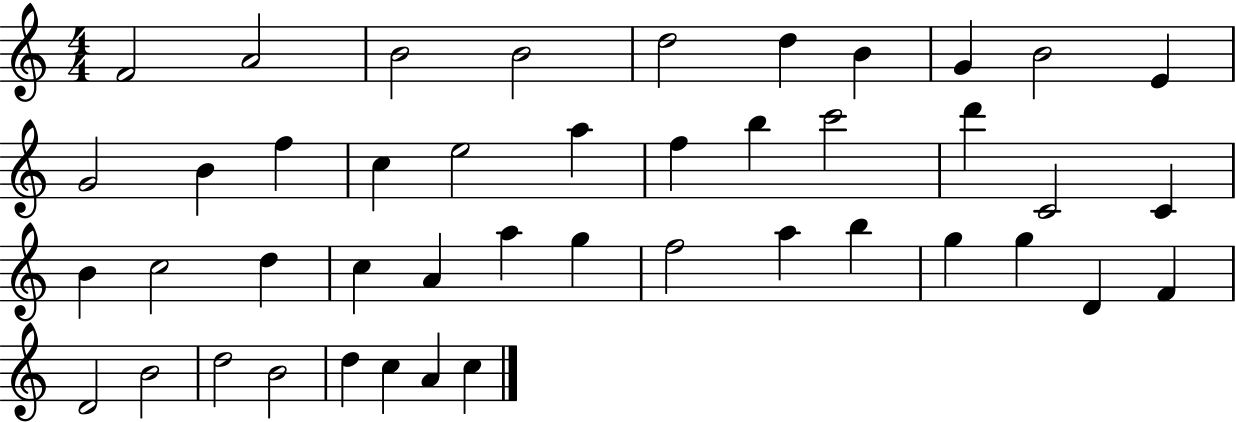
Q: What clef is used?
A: treble